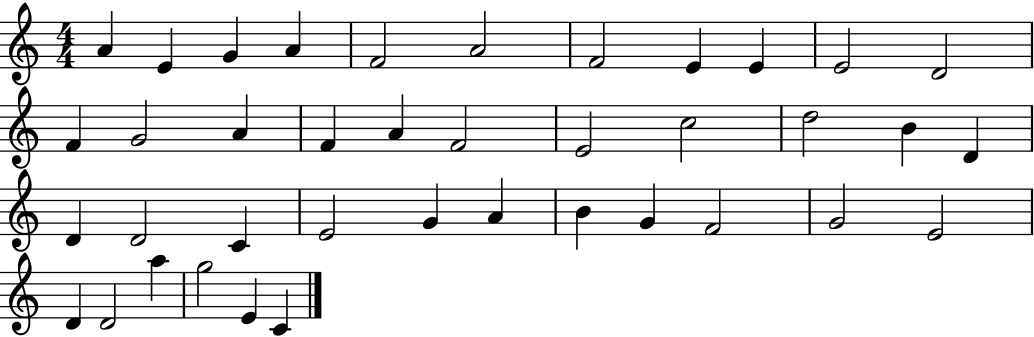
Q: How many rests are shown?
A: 0